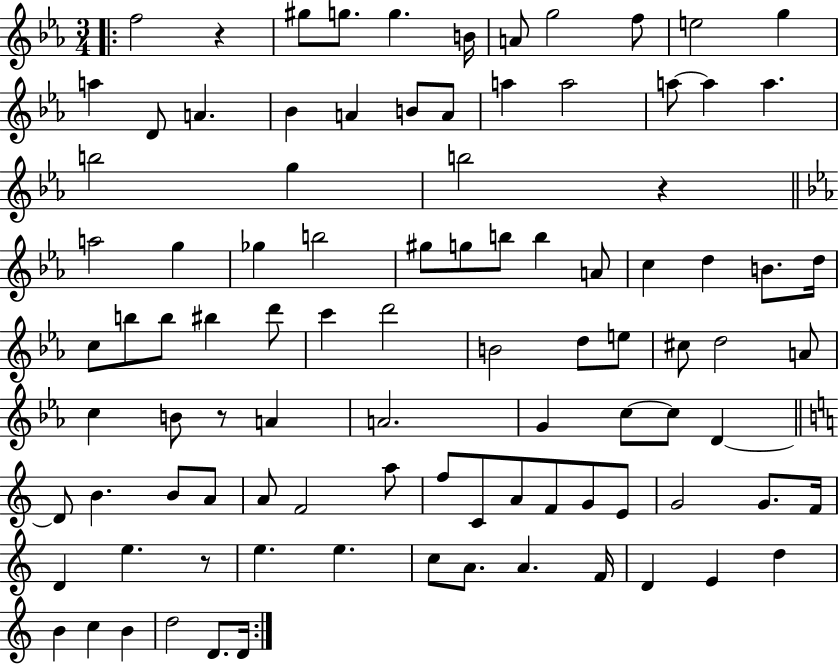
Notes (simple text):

F5/h R/q G#5/e G5/e. G5/q. B4/s A4/e G5/h F5/e E5/h G5/q A5/q D4/e A4/q. Bb4/q A4/q B4/e A4/e A5/q A5/h A5/e A5/q A5/q. B5/h G5/q B5/h R/q A5/h G5/q Gb5/q B5/h G#5/e G5/e B5/e B5/q A4/e C5/q D5/q B4/e. D5/s C5/e B5/e B5/e B#5/q D6/e C6/q D6/h B4/h D5/e E5/e C#5/e D5/h A4/e C5/q B4/e R/e A4/q A4/h. G4/q C5/e C5/e D4/q D4/e B4/q. B4/e A4/e A4/e F4/h A5/e F5/e C4/e A4/e F4/e G4/e E4/e G4/h G4/e. F4/s D4/q E5/q. R/e E5/q. E5/q. C5/e A4/e. A4/q. F4/s D4/q E4/q D5/q B4/q C5/q B4/q D5/h D4/e. D4/s